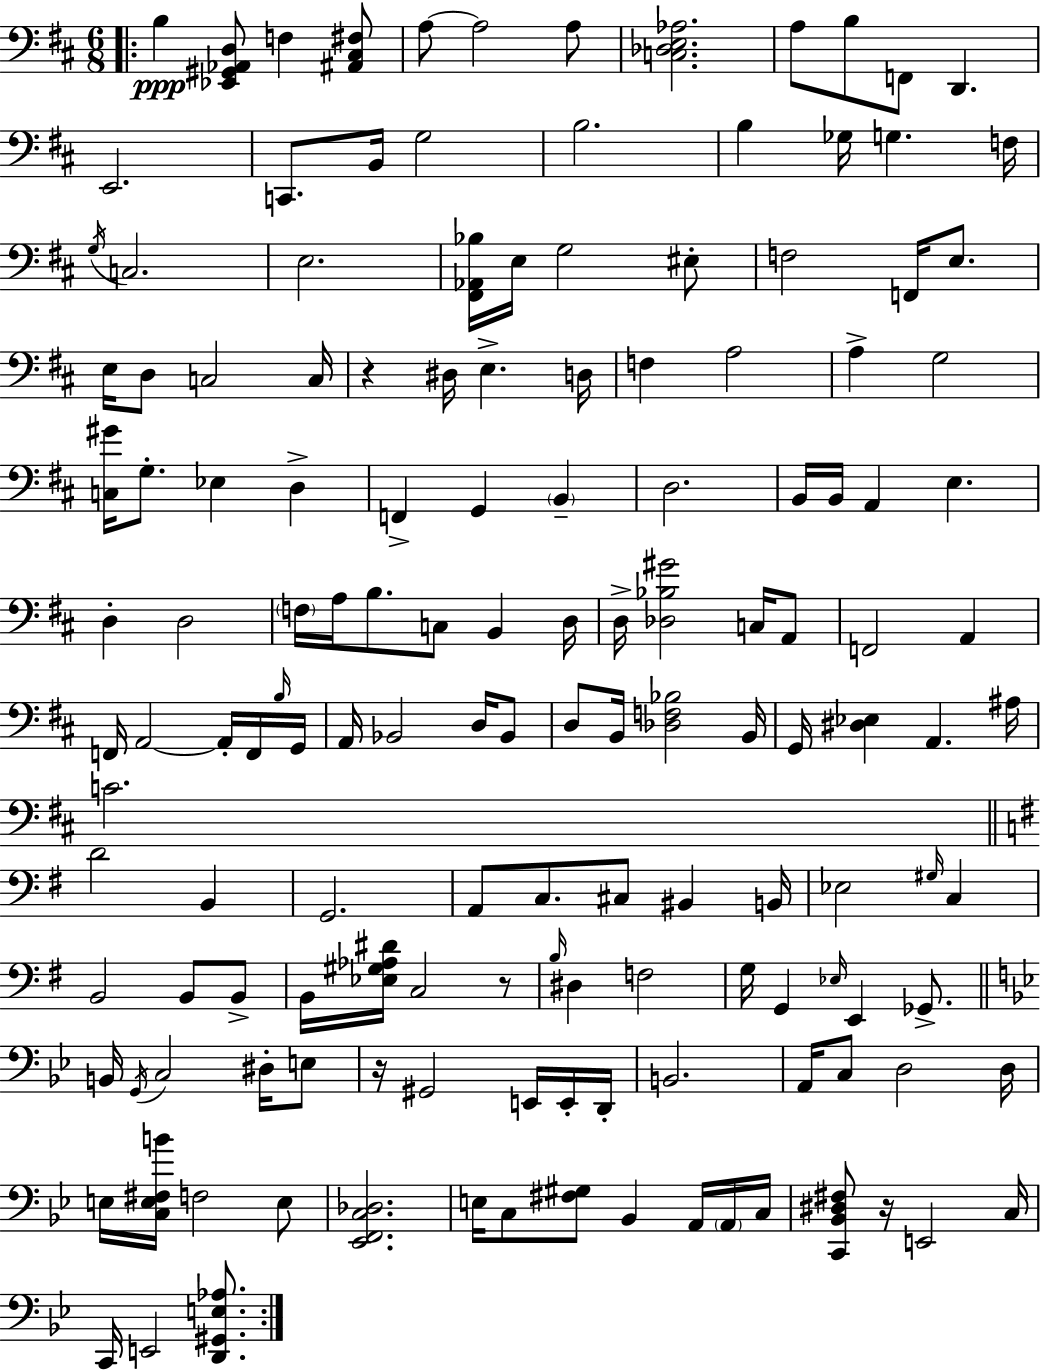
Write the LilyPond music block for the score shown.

{
  \clef bass
  \numericTimeSignature
  \time 6/8
  \key d \major
  \repeat volta 2 { \bar ".|:" b4\ppp <ees, gis, aes, d>8 f4 <ais, cis fis>8 | a8~ a2 a8 | <c des e aes>2. | a8 b8 f,8 d,4. | \break e,2. | c,8. b,16 g2 | b2. | b4 ges16 g4. f16 | \break \acciaccatura { g16 } c2. | e2. | <fis, aes, bes>16 e16 g2 eis8-. | f2 f,16 e8. | \break e16 d8 c2 c16 | r4 dis16 e4.-> d16 | f4 a2 | a4-> g2 | \break <c gis'>16 g8.-. ees4 d4-> | f,4-> g,4 \parenthesize b,4-- | d2. | b,16 b,16 a,4 e4. | \break d4-. d2 | \parenthesize f16 a16 b8. c8 b,4 d16 | d16-> <des bes gis'>2 c16 a,8 | f,2 a,4 | \break f,16 a,2~ a,16-. f,16 \grace { b16 } g,16 | a,16 bes,2 d16 bes,8 | d8 b,16 <des f bes>2 b,16 | g,16 <dis ees>4 a,4. ais16 | \break c'2. | \bar "||" \break \key g \major d'2 b,4 | g,2. | a,8 c8. cis8 bis,4 b,16 | ees2 \grace { gis16 } c4 | \break b,2 b,8 b,8-> | b,16 <ees gis aes dis'>16 c2 r8 | \grace { b16 } dis4 f2 | g16 g,4 \grace { ees16 } e,4 ges,8.-> | \break \bar "||" \break \key bes \major b,16 \acciaccatura { g,16 } c2 dis16-. e8 | r16 gis,2 e,16 e,16-. d,16-. | b,2. | a,16 c8 d2 d16 | \break e16 <c e fis b'>16 f2 e8 | <ees, f, c des>2. | e16 c8 <fis gis>8 bes,4 a,16 \parenthesize a,16 c16 | <c, bes, dis fis>8 r16 e,2 c16 | \break c,16 e,2 <d, gis, e aes>8. | }
}